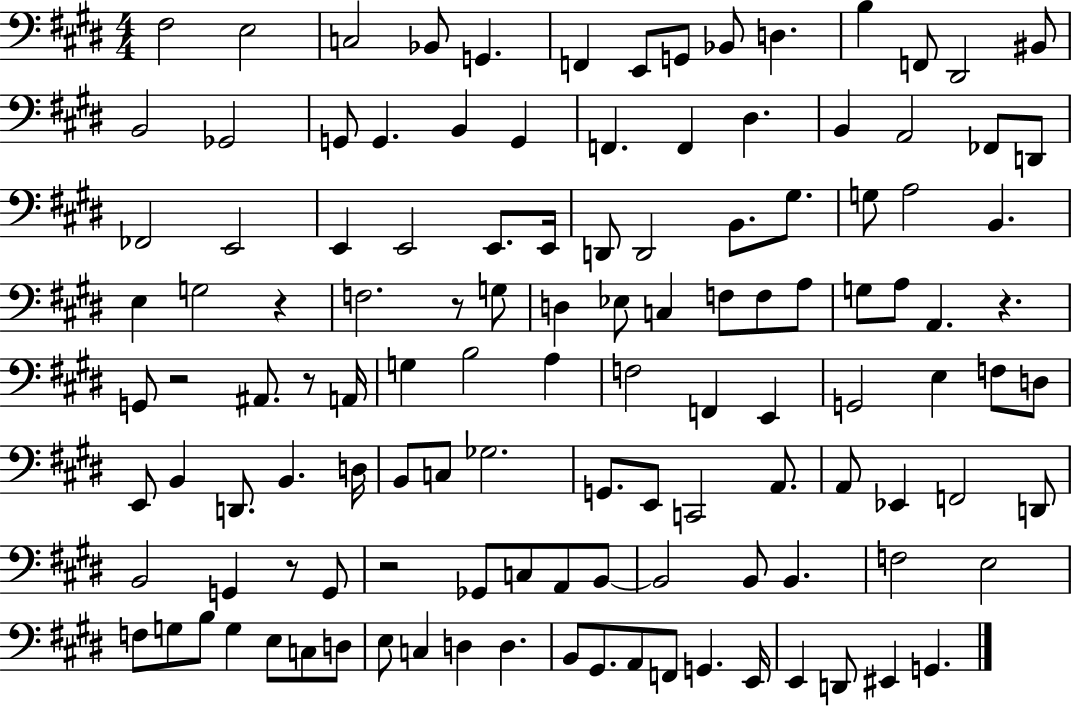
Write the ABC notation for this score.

X:1
T:
M:4/4
L:1/8
K:E clef=bass
F,4 E,4 | =C,4 _B,, =G,,3 | =F,,2 E,, =G,, _B,, =D,3 | B,2 =F,, D,,4 ^B,, |
B,,4 _G,,4 | =G,, =G,,3 B,,2 =G,,2 | =F,,3 =F,,2 D,3 | B,,2 A,,4 _F,, =D,, |
_F,,4 E,,4 | E,,2 E,,4 E,,3/2 E,,/2 | =D,, =D,,4 B,,3/2 G,3/2 | =G, A,4 B,,3 |
E,2 =G,4 z2 | =F,6 z =G, | =D,2 _E, =C,2 =F, =F, A, | =G, A, A,,3 z3 |
=G,, z4 ^A,,3/2 z =A,,/2 | =G,2 B,4 A,2 | =F,4 =F,,2 E,,2 | =G,,4 E,2 =F, =D, |
E,, B,,2 =D,,3/2 B,,3 =D,/2 | B,, =C, _G,6 | =G,,3/2 E,, =C,,4 A,,3/2 | A,, _E,,2 =F,,4 =D,, |
B,,4 =G,,2 z =G,, | z4 _G,, =C, A,, B,,- | B,,4 B,, B,,3 | =F,4 E,4 |
=F, =G, B, =G,2 E, =C, =D, | E, =C,2 =D,2 =D,3 | B,, G,,3/2 A,, =F,, =G,,3 E,,/2 | E,,2 =D,, ^E,,2 =G,,3 |]